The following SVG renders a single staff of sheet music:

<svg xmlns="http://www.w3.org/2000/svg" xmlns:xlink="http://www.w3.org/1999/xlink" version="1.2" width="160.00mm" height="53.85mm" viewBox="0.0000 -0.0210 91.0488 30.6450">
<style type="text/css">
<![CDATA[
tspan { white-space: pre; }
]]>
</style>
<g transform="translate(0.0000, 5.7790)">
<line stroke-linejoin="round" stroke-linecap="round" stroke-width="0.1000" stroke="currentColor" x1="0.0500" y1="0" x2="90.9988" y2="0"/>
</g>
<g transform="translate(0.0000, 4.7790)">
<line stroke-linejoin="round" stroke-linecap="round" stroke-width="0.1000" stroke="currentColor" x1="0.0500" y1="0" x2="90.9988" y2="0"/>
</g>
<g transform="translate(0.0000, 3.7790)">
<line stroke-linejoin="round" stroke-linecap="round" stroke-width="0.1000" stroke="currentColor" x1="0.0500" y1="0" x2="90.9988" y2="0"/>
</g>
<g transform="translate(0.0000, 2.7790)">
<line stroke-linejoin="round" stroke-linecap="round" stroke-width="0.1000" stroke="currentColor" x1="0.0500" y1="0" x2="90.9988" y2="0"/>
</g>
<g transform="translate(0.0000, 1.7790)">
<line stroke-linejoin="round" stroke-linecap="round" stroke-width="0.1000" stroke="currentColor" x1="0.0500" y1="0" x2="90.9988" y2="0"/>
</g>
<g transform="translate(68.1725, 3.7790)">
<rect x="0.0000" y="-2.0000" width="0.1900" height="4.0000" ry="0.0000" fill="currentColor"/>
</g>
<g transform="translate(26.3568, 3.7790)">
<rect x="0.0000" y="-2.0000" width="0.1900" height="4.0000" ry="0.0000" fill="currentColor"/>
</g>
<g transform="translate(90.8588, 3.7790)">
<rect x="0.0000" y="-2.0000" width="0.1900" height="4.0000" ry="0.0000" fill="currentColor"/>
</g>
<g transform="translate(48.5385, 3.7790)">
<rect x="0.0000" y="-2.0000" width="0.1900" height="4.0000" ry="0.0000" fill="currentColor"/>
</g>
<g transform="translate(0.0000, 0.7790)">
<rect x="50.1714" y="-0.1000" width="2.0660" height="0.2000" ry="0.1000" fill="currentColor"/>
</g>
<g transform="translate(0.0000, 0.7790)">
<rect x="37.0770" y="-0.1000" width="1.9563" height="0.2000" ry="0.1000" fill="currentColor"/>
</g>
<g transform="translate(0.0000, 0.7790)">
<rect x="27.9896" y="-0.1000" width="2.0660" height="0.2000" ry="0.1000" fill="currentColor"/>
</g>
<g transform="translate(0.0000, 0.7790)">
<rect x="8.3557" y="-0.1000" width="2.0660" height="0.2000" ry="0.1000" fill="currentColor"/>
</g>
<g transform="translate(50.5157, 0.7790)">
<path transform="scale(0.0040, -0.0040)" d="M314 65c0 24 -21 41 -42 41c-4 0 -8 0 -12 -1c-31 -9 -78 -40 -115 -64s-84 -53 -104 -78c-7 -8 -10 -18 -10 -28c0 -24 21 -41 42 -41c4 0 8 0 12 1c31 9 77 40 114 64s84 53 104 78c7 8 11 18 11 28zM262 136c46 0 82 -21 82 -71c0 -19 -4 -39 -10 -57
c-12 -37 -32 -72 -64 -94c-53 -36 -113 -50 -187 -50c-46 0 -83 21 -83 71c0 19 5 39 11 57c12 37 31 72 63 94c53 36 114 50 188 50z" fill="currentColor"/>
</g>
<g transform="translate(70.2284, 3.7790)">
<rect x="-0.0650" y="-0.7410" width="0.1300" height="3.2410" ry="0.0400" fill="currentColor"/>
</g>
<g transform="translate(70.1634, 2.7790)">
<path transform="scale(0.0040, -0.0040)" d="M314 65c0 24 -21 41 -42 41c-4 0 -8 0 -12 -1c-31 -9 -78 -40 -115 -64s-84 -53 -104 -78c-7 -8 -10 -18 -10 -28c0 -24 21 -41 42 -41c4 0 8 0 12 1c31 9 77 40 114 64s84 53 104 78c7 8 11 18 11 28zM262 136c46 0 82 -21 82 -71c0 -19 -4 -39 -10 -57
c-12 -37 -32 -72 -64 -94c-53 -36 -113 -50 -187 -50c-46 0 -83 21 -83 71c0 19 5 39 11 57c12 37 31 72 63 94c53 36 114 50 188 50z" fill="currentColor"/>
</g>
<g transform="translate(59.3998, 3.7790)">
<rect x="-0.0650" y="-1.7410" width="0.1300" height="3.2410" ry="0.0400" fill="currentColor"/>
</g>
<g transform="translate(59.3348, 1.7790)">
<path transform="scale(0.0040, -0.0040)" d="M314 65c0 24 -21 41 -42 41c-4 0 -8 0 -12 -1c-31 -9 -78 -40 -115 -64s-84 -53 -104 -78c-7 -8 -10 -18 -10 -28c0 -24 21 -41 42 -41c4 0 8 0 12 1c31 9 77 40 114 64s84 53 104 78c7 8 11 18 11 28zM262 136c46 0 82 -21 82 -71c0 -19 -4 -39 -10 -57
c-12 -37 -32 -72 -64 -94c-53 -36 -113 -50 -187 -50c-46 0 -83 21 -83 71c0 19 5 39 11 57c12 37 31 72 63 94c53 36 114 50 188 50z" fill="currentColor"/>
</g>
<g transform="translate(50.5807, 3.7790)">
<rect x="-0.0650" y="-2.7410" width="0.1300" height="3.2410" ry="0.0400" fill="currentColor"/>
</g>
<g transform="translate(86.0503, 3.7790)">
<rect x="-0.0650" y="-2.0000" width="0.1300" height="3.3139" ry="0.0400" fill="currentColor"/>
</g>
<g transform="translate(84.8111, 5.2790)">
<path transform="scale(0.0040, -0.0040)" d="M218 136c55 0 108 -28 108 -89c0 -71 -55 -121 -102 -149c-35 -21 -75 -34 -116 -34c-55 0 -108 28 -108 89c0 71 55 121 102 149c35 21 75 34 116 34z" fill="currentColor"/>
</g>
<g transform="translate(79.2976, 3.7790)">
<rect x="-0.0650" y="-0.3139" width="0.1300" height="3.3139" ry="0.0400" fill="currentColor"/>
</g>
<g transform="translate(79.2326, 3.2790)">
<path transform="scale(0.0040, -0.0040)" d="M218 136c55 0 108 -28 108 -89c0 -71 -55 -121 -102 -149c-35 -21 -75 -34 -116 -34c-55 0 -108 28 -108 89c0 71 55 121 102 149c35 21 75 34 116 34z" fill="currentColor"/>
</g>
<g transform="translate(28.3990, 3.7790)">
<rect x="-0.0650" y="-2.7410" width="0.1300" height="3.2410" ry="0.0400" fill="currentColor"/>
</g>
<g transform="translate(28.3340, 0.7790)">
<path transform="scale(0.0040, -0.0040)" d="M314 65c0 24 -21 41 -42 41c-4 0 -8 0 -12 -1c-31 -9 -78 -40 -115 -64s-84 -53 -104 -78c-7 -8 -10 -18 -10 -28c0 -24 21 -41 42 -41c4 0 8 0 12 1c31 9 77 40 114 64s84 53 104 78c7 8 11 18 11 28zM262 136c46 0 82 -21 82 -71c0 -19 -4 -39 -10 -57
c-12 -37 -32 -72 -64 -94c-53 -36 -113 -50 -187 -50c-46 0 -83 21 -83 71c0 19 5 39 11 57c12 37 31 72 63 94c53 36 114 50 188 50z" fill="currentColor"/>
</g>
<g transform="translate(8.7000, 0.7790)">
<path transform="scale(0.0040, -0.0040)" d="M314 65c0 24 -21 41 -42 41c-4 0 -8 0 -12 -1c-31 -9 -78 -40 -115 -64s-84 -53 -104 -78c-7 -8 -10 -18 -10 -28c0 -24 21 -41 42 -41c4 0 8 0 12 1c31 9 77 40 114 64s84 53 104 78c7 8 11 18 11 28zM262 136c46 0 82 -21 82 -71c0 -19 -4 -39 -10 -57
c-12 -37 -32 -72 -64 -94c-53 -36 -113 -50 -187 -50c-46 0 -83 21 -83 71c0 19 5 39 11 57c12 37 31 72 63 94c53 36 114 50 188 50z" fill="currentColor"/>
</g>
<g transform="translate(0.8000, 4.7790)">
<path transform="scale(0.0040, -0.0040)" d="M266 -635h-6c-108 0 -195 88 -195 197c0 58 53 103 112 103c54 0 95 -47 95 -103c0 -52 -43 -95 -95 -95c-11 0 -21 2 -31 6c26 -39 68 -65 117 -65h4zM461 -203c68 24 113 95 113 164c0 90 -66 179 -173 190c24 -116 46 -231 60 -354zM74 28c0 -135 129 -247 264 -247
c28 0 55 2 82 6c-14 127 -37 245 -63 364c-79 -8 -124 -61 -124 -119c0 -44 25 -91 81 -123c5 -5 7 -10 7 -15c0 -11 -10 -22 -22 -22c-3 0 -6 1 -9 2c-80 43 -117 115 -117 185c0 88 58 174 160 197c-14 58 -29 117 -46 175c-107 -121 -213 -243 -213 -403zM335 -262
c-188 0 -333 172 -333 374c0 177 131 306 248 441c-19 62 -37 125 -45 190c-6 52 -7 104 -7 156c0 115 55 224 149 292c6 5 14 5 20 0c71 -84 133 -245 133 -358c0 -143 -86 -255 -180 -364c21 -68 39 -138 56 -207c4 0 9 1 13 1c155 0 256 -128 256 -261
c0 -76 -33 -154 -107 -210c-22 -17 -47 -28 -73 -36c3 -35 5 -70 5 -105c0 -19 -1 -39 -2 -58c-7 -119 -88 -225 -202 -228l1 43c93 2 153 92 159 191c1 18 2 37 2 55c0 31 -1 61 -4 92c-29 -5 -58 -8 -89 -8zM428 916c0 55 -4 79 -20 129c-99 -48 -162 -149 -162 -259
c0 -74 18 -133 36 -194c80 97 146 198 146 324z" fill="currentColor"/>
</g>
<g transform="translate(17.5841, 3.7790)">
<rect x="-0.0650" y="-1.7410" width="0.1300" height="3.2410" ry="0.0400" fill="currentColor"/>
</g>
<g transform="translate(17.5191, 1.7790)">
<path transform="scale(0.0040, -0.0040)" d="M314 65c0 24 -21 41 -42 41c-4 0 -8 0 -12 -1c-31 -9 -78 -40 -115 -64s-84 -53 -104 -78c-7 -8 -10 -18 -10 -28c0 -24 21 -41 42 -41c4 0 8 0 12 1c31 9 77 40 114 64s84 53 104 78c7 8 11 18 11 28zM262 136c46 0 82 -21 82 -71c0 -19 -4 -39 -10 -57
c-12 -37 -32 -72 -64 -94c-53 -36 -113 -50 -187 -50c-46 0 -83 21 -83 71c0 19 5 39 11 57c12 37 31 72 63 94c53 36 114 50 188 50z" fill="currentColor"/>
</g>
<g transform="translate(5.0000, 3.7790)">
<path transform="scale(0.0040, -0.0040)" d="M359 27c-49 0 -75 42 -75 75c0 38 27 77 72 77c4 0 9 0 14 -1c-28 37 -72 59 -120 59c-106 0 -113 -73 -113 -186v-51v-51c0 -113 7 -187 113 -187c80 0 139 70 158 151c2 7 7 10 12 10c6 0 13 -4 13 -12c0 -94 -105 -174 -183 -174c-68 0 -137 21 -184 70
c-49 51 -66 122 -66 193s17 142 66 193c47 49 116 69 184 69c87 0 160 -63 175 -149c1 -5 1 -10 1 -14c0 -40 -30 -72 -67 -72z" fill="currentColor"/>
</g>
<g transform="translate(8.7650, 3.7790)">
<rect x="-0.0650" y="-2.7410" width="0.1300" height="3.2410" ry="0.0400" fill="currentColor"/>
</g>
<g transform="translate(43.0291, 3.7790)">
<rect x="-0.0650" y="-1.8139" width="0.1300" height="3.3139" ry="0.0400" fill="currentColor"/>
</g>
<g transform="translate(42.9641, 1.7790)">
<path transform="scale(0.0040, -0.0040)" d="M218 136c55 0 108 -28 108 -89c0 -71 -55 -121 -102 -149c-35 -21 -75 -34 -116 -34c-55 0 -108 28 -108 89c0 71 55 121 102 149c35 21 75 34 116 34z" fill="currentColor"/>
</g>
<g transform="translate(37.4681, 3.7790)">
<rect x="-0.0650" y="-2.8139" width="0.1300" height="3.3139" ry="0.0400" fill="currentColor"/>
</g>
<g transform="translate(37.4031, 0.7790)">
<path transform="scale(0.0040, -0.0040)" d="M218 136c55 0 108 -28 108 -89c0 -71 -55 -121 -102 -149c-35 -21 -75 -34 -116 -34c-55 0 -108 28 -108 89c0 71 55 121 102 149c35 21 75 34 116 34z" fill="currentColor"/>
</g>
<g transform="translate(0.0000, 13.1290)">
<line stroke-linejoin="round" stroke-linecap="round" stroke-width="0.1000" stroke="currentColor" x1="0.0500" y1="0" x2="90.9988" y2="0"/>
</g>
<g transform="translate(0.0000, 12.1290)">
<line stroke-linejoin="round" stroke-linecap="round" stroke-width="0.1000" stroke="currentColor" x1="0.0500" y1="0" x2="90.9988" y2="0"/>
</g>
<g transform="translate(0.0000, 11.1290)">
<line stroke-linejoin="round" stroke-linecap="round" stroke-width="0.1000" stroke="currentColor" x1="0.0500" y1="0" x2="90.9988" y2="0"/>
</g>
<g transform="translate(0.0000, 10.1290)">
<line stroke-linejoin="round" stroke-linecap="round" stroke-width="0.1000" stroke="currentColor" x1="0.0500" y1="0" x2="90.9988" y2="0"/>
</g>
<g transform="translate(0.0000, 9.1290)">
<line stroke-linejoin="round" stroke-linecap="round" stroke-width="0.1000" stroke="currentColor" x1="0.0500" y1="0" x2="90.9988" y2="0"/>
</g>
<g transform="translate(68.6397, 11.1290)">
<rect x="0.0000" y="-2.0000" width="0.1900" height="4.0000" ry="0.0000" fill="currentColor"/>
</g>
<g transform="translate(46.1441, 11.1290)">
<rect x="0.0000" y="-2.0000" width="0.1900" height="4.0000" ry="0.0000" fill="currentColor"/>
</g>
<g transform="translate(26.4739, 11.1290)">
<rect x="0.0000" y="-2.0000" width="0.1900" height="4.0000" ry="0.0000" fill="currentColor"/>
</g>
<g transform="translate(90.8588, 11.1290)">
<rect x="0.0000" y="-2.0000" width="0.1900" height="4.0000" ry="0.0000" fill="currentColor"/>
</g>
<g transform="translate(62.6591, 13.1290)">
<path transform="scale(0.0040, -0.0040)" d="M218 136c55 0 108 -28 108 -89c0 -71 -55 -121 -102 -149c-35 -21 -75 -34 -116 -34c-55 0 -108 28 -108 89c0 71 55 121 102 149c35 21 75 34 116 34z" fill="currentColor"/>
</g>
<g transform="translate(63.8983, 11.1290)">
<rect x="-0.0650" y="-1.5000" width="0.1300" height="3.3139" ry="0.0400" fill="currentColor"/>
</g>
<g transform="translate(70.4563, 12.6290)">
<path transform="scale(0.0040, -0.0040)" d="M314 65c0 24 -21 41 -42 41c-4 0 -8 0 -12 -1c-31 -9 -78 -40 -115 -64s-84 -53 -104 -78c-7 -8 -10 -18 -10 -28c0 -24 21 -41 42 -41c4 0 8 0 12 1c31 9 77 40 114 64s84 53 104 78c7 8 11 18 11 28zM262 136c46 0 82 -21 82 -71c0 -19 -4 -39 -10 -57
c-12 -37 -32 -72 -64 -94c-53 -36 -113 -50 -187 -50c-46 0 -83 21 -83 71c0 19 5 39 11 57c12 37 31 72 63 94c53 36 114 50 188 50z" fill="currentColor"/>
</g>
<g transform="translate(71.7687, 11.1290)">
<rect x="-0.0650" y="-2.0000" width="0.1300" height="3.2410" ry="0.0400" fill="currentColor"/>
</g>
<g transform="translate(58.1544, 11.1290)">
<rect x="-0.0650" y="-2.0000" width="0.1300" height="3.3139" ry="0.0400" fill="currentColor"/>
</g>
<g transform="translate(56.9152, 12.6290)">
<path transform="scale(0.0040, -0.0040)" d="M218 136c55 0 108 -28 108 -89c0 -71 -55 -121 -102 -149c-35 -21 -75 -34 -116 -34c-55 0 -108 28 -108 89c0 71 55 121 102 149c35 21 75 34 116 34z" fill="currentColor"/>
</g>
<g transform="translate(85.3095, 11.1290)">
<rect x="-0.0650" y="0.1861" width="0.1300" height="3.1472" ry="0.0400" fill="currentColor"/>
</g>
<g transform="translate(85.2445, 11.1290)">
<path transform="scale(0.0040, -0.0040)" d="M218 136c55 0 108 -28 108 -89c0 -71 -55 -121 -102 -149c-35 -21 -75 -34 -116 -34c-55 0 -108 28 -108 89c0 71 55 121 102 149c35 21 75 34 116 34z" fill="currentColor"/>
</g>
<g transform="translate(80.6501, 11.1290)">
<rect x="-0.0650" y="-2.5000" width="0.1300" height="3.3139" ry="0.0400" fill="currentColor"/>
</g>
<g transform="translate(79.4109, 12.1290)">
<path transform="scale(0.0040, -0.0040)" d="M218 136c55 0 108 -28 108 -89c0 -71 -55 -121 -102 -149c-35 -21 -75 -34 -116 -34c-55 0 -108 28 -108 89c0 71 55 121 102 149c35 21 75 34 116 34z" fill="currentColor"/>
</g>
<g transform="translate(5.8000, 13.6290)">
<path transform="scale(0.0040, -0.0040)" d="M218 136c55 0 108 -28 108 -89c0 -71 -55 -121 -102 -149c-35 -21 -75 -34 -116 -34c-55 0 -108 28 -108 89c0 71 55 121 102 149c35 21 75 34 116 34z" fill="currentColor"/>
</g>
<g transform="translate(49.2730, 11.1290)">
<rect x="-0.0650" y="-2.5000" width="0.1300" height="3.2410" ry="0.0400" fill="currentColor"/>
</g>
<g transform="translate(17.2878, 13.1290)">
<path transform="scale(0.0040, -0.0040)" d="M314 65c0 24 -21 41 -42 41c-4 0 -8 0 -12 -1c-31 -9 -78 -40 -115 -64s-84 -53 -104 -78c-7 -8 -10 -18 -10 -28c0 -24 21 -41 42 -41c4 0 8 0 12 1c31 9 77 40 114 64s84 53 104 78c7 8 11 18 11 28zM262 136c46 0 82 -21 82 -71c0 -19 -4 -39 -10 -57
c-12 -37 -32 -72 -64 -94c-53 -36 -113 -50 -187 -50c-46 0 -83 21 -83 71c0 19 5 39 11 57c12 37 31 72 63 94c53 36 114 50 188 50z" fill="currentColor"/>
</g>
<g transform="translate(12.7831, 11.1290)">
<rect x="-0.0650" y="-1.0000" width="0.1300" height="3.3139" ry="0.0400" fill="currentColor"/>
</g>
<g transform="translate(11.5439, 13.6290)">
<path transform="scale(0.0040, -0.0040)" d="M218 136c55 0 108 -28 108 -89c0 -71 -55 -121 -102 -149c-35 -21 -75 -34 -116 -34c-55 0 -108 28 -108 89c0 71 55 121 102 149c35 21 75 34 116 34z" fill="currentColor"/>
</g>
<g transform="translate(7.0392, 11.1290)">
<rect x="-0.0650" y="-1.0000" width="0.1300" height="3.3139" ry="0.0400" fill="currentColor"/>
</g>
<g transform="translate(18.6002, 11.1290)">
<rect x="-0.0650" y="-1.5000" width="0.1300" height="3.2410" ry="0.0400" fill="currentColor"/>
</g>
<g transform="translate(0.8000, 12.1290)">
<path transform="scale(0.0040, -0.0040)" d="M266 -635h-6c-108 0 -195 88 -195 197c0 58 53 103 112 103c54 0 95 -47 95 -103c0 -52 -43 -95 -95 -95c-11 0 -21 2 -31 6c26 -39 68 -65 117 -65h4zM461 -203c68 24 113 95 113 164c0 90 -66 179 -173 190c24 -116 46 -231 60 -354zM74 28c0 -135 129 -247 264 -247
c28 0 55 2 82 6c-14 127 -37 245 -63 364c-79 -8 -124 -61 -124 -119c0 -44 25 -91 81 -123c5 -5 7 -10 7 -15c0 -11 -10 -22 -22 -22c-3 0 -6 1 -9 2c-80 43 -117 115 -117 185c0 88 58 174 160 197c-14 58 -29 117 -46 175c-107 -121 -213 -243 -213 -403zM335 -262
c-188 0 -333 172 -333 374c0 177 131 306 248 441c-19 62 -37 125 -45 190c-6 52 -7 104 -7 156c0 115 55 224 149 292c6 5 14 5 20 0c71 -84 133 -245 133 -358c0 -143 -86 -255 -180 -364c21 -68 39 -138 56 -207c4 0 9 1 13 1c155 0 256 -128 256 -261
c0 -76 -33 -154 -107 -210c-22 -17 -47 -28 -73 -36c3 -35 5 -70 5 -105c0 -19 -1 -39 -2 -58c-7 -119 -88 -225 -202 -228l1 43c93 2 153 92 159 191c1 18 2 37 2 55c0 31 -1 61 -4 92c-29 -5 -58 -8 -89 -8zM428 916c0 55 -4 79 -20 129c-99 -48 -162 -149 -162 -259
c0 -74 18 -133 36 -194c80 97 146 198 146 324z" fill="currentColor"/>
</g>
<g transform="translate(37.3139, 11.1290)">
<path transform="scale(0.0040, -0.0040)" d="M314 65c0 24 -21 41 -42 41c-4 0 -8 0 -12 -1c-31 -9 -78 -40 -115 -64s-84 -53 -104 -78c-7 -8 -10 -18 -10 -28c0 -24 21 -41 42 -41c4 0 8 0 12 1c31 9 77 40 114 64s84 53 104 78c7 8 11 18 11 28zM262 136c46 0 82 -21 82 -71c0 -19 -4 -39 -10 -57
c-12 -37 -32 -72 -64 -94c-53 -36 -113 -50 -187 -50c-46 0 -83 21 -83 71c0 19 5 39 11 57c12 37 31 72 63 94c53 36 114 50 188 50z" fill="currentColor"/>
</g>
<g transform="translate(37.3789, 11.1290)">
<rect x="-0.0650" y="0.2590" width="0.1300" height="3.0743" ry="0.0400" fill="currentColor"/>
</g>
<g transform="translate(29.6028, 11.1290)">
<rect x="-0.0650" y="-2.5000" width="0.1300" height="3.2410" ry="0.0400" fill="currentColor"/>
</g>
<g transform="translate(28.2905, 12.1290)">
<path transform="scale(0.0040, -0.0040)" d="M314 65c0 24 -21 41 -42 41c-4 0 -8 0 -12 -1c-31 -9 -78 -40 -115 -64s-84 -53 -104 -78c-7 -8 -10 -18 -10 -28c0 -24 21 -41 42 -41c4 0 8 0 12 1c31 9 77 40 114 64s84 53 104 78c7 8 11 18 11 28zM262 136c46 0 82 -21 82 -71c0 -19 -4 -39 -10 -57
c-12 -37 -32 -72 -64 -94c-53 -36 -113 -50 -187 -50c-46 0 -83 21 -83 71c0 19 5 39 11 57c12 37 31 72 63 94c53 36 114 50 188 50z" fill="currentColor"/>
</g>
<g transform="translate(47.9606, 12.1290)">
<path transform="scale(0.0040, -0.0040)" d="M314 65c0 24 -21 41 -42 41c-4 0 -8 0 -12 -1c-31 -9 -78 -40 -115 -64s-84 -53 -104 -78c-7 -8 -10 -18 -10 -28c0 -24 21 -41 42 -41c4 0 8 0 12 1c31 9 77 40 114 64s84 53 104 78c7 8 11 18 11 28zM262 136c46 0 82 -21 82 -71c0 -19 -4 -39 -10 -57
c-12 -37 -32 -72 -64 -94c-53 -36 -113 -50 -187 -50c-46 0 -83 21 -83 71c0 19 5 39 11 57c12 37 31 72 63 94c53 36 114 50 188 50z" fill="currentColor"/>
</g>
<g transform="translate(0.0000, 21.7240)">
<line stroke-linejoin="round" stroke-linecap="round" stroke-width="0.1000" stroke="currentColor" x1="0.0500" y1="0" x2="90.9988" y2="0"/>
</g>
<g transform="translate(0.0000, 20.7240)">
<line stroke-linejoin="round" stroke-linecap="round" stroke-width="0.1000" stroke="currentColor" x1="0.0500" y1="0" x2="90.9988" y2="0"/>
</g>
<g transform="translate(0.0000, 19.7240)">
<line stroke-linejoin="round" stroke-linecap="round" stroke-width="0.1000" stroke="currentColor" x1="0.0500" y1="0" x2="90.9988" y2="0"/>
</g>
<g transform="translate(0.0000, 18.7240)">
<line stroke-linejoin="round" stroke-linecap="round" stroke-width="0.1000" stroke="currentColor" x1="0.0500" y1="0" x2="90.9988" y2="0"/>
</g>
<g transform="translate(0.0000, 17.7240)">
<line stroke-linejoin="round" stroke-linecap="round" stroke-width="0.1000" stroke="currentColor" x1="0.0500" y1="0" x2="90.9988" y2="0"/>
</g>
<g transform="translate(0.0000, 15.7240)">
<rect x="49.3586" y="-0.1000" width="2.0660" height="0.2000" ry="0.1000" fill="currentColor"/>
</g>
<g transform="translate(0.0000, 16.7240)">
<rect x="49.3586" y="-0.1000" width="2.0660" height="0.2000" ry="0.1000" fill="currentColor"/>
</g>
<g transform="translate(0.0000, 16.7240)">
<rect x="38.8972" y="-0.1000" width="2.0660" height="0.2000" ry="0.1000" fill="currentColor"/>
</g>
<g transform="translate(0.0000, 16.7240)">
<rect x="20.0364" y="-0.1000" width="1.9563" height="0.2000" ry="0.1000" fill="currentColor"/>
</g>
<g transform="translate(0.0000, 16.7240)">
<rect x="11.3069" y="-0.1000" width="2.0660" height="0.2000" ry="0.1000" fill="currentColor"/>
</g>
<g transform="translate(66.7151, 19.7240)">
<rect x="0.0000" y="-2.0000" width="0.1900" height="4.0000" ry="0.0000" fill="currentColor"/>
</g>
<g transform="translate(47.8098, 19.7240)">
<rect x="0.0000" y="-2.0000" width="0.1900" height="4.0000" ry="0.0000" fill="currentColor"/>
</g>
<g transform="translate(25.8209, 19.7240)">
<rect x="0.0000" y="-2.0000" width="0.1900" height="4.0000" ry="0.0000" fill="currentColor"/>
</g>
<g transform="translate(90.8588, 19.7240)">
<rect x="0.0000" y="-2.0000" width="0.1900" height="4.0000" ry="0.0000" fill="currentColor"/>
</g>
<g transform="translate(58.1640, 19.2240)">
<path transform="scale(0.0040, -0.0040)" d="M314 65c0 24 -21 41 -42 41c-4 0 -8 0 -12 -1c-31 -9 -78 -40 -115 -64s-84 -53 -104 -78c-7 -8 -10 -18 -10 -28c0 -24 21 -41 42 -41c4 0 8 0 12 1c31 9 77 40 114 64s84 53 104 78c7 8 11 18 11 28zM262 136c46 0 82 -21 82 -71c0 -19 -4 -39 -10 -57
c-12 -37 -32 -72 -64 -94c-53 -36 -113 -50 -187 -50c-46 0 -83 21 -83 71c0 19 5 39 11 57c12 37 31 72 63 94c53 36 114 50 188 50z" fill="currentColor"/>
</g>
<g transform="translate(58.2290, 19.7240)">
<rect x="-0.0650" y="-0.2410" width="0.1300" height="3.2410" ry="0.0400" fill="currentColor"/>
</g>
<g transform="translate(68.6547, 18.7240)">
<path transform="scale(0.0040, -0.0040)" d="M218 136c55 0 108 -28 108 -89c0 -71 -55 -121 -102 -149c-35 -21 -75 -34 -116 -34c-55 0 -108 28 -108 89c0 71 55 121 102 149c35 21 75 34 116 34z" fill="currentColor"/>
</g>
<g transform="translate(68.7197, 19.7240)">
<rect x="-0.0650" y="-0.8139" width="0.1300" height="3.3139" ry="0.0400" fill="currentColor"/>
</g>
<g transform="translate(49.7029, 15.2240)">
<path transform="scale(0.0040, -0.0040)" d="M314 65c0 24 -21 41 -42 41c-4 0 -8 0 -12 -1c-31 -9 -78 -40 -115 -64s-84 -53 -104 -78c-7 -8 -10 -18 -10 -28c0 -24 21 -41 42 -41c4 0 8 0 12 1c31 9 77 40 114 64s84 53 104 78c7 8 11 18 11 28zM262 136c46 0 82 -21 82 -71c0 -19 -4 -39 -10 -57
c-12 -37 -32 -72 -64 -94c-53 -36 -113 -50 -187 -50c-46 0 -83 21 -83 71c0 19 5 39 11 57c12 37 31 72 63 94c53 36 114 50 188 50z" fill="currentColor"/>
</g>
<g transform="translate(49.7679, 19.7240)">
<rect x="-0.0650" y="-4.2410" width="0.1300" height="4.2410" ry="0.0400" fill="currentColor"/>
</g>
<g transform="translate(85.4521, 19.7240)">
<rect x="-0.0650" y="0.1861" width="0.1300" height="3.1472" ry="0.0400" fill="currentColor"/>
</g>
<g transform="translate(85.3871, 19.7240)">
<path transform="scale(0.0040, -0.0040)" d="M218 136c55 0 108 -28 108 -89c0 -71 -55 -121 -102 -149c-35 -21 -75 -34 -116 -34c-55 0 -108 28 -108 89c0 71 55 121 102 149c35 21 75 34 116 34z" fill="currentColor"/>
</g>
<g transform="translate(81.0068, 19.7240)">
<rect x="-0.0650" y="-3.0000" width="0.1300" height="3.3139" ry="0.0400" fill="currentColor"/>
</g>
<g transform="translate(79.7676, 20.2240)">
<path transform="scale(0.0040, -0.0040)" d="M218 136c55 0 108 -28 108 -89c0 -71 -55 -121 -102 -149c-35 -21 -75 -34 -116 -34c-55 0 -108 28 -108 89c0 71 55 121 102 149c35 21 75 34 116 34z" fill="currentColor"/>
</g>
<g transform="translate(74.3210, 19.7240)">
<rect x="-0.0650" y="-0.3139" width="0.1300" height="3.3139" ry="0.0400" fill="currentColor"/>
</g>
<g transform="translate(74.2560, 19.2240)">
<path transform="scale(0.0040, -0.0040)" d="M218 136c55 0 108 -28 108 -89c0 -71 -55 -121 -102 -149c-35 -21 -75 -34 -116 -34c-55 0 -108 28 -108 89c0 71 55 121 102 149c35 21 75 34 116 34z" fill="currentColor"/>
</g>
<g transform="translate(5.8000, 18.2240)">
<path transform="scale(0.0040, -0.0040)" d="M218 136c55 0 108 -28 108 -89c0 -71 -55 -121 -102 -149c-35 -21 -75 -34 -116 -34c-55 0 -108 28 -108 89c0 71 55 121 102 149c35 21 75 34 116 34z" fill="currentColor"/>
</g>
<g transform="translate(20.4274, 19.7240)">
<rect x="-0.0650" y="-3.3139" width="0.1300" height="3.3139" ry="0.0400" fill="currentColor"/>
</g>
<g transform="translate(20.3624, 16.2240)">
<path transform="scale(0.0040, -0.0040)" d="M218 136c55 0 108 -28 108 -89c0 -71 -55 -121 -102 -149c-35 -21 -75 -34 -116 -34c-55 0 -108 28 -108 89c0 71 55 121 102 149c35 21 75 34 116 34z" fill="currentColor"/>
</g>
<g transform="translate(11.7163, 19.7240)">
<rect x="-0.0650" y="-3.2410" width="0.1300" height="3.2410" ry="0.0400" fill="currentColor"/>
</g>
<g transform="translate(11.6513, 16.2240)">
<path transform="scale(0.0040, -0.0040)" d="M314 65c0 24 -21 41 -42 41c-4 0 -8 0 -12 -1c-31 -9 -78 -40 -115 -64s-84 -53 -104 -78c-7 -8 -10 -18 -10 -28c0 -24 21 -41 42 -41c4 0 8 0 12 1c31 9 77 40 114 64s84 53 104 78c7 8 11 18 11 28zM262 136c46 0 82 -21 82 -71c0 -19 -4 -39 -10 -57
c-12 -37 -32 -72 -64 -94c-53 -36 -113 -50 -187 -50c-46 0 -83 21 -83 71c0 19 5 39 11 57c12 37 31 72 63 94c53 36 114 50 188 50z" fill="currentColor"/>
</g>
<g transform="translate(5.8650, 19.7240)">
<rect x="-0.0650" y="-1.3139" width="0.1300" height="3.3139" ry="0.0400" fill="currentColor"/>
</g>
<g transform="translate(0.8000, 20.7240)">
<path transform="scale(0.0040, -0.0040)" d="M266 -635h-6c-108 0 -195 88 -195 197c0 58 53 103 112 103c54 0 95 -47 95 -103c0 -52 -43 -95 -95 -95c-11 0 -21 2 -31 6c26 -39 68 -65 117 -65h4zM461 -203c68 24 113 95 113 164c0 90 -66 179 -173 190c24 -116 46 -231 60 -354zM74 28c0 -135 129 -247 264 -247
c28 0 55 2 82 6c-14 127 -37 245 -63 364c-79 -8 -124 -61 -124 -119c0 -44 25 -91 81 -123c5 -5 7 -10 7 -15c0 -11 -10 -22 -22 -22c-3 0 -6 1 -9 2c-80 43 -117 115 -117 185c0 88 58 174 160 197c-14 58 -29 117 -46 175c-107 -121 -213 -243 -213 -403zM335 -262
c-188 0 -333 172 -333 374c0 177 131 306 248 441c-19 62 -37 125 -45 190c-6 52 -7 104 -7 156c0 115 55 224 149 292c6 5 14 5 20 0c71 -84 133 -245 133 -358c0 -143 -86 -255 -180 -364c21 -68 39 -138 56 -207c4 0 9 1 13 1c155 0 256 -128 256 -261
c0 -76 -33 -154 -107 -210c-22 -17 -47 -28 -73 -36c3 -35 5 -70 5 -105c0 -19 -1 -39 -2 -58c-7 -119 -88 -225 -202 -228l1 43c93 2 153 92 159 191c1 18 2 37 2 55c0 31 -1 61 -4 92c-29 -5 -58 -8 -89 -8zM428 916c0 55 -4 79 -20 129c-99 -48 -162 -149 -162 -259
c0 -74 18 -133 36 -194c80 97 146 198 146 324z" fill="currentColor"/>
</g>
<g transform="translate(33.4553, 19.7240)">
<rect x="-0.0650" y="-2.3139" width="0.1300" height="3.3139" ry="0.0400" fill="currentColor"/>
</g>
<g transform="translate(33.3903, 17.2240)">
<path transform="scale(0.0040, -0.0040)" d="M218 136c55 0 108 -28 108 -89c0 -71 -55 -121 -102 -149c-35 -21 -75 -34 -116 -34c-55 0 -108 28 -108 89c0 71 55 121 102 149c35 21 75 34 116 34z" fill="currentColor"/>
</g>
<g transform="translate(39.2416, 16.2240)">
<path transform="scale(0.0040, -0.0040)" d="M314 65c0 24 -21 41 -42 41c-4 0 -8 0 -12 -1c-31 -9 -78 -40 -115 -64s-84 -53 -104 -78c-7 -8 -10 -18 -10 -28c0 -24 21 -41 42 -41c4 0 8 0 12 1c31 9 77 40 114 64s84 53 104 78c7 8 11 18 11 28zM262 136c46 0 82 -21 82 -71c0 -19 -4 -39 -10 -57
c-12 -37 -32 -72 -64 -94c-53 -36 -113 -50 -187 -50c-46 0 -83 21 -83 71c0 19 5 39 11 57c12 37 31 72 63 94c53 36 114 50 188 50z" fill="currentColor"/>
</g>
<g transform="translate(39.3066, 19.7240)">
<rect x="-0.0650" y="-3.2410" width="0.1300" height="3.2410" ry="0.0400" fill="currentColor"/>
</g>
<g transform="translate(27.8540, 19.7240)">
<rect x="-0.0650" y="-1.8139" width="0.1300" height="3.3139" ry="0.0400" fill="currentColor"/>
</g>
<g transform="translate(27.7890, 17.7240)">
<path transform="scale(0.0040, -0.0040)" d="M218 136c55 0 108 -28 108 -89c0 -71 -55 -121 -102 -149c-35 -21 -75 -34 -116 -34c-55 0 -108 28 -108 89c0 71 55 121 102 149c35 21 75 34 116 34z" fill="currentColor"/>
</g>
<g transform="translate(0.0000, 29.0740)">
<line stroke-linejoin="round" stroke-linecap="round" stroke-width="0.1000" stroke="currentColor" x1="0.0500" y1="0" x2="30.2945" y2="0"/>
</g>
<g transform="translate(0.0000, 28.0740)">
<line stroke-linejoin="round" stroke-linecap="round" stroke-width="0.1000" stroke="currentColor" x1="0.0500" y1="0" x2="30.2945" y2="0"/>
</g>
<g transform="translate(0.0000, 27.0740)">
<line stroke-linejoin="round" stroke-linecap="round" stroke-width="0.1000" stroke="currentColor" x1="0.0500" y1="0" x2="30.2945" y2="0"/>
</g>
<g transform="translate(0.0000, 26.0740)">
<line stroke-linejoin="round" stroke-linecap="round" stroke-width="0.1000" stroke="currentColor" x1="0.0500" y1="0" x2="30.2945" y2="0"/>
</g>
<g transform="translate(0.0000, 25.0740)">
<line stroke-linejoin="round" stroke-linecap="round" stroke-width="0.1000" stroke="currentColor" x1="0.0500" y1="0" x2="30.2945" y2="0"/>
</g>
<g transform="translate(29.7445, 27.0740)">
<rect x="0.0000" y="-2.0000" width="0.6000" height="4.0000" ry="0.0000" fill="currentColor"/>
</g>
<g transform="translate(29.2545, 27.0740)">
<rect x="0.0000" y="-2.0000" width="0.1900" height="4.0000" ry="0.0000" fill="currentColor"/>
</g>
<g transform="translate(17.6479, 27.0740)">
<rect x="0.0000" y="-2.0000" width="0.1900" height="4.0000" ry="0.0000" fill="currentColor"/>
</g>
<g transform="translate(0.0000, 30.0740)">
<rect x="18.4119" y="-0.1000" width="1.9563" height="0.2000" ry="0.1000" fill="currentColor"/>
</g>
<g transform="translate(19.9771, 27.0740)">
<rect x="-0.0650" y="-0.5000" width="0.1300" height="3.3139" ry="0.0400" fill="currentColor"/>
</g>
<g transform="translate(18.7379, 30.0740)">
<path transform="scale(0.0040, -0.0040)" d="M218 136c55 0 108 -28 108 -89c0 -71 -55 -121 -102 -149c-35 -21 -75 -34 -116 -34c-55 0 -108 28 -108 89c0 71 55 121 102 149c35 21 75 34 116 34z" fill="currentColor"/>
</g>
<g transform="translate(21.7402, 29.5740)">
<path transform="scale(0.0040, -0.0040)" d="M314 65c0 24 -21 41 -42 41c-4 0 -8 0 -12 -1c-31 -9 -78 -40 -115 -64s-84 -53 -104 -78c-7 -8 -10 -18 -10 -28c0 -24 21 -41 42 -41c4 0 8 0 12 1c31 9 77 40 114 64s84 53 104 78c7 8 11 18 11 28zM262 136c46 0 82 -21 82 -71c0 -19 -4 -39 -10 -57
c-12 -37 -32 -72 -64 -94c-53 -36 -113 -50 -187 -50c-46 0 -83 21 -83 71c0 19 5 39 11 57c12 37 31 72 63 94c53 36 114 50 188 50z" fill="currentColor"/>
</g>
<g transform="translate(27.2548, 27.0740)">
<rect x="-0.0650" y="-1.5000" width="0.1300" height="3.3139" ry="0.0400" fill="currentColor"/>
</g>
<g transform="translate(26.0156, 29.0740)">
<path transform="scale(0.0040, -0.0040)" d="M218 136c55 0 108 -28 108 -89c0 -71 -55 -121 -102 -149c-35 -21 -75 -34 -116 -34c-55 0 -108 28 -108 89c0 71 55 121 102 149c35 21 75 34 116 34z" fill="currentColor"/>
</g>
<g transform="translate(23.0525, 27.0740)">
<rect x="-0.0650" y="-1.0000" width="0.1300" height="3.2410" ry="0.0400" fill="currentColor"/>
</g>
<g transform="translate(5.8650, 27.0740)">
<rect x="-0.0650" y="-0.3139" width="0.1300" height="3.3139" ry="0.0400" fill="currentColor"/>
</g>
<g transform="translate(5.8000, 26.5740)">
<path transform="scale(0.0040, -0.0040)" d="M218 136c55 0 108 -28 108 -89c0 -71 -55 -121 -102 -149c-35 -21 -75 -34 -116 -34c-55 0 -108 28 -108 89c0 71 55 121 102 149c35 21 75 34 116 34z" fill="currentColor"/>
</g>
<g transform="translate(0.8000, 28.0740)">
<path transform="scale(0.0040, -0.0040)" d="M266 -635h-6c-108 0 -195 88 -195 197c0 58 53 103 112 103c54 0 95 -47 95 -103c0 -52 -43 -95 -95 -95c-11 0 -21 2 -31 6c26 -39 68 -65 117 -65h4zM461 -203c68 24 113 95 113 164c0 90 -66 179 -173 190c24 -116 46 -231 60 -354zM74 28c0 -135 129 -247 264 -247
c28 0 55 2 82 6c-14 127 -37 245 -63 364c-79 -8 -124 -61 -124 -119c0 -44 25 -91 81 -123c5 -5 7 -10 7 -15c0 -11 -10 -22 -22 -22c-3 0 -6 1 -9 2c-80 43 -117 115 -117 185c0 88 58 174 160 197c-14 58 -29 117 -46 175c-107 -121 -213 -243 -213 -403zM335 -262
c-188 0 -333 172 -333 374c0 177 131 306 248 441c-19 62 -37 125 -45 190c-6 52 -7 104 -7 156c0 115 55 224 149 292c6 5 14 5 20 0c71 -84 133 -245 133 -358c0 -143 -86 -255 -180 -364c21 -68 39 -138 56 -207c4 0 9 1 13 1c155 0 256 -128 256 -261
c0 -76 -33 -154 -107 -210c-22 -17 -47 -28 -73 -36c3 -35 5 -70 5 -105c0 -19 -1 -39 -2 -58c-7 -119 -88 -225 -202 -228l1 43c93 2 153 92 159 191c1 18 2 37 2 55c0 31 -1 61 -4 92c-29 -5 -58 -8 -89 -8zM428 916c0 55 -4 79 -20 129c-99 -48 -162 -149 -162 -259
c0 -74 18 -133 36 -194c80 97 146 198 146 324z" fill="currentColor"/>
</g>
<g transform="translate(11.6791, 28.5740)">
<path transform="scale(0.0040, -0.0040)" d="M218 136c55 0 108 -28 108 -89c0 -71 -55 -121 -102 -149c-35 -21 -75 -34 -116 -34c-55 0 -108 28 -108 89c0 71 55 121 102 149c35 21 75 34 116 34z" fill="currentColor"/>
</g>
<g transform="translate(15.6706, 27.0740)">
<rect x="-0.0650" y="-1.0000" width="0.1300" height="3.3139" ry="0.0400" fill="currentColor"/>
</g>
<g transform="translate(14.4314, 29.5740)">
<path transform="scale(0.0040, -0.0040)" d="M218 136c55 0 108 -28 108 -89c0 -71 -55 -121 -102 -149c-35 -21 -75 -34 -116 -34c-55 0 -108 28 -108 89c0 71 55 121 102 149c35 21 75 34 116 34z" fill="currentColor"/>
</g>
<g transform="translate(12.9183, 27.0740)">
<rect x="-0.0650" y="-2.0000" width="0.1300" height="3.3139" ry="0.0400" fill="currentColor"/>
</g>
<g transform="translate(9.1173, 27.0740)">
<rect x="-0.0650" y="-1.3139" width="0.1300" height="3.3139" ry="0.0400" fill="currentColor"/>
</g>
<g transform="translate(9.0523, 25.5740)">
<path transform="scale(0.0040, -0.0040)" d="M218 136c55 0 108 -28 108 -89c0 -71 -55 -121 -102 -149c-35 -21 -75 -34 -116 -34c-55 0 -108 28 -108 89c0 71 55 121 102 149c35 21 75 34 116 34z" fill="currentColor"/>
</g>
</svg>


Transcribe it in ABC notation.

X:1
T:
M:C
L:1/8
K:C
a4 f4 | a4 a2 f2 | a4 f4 | d4 c2 F2 |
D2 D2 E4 | G4 B4 | G4 F2 E2 | F4 G2 B2 |
e2 b4 b2 | f2 g2 b4 | d'4 c4 | d2 c2 A2 B2 |
c2 e2 F2 D2 | C2 D4 E2 |]